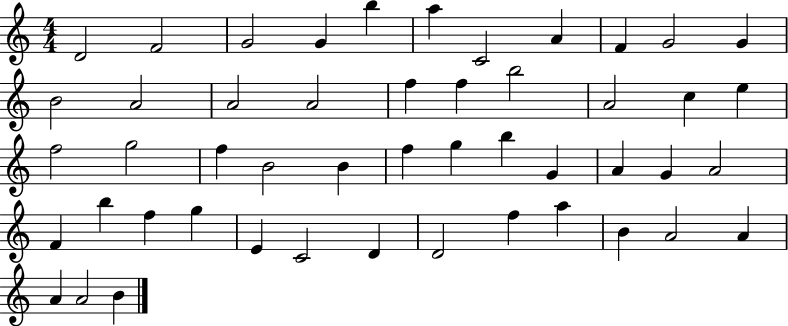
{
  \clef treble
  \numericTimeSignature
  \time 4/4
  \key c \major
  d'2 f'2 | g'2 g'4 b''4 | a''4 c'2 a'4 | f'4 g'2 g'4 | \break b'2 a'2 | a'2 a'2 | f''4 f''4 b''2 | a'2 c''4 e''4 | \break f''2 g''2 | f''4 b'2 b'4 | f''4 g''4 b''4 g'4 | a'4 g'4 a'2 | \break f'4 b''4 f''4 g''4 | e'4 c'2 d'4 | d'2 f''4 a''4 | b'4 a'2 a'4 | \break a'4 a'2 b'4 | \bar "|."
}